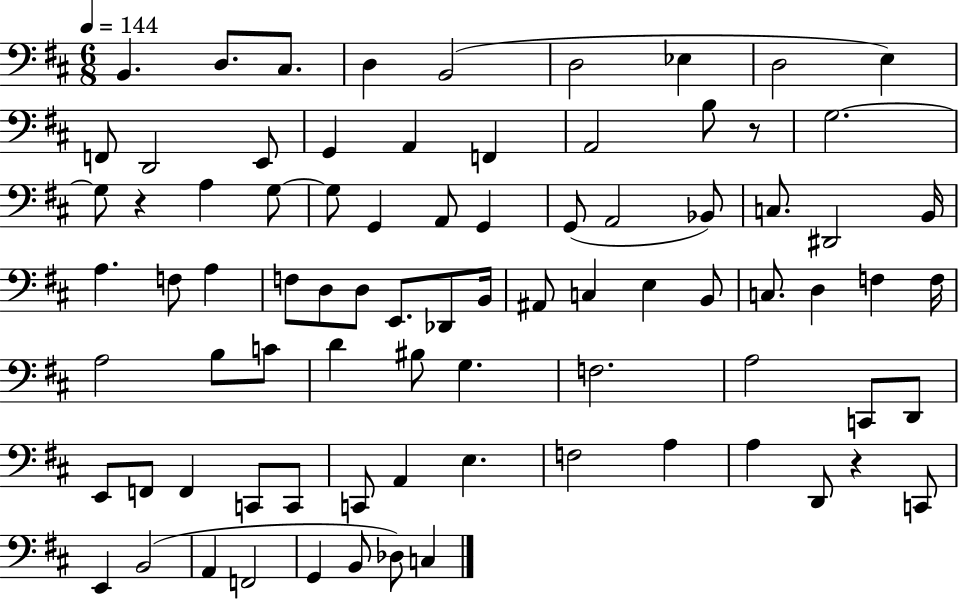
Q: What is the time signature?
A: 6/8